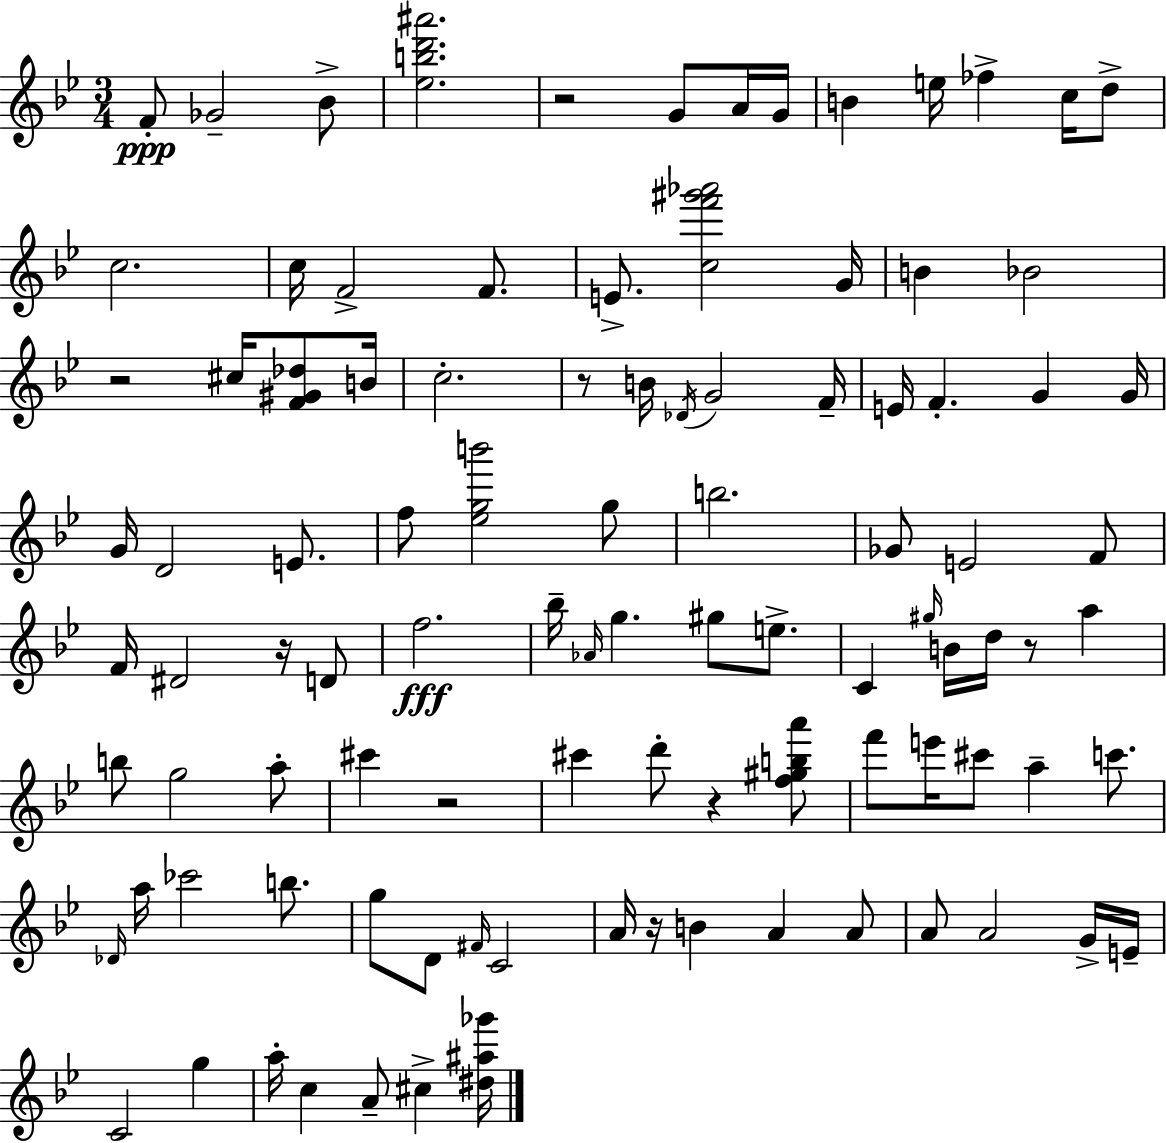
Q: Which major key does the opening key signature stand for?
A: Bb major